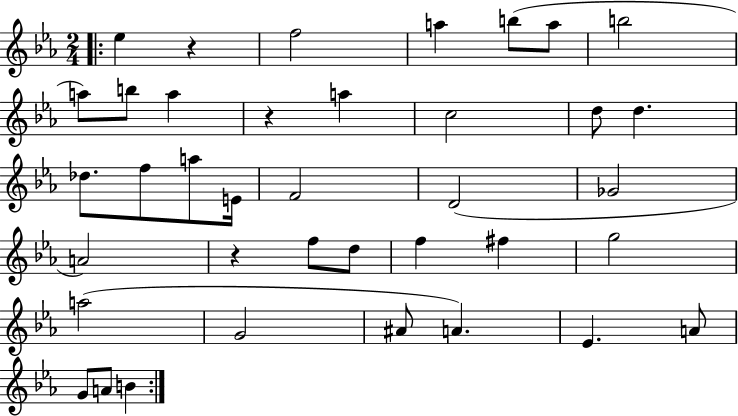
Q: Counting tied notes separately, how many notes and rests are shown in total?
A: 38